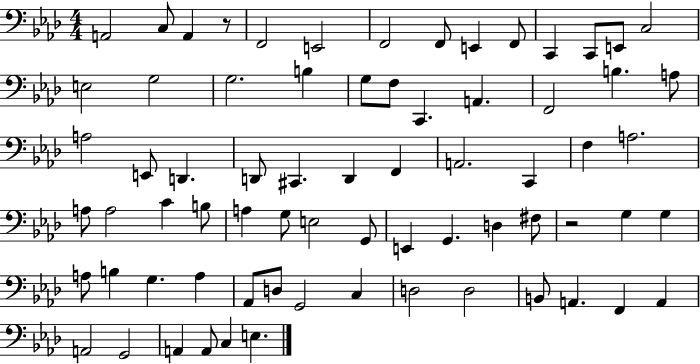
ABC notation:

X:1
T:
M:4/4
L:1/8
K:Ab clef=bass
=A,,4 C, =A,,2 z | F,,4 =E,,4 | F,,4 F,, =E,,2 F,, | C,,2 C,, =E,, C,4 |
=E,4 G,4 | G,6 =B,2 | G, F, C,,3 =A,,3 | F,,4 =B,3 =A, |
=A,4 =E,, =D,,3 | =D,, ^C,,3 =D,,2 F,,2 | =A,,6 C,,2 | F,2 =A,6 |
=A, =A,4 C2 =B, | =A,2 G, =E,4 G,, | =E,,2 G,,3 =D,2 ^F, | z4 G,2 G,2 |
=A, =B,2 G,3 =A,2 | A,, =D, G,,4 C,2 | =D,4 =D,4 | =B,, =A,,3 F,,2 =A,,2 |
=A,,4 G,,4 | =A,,2 =A,, C,2 =E,3 |]